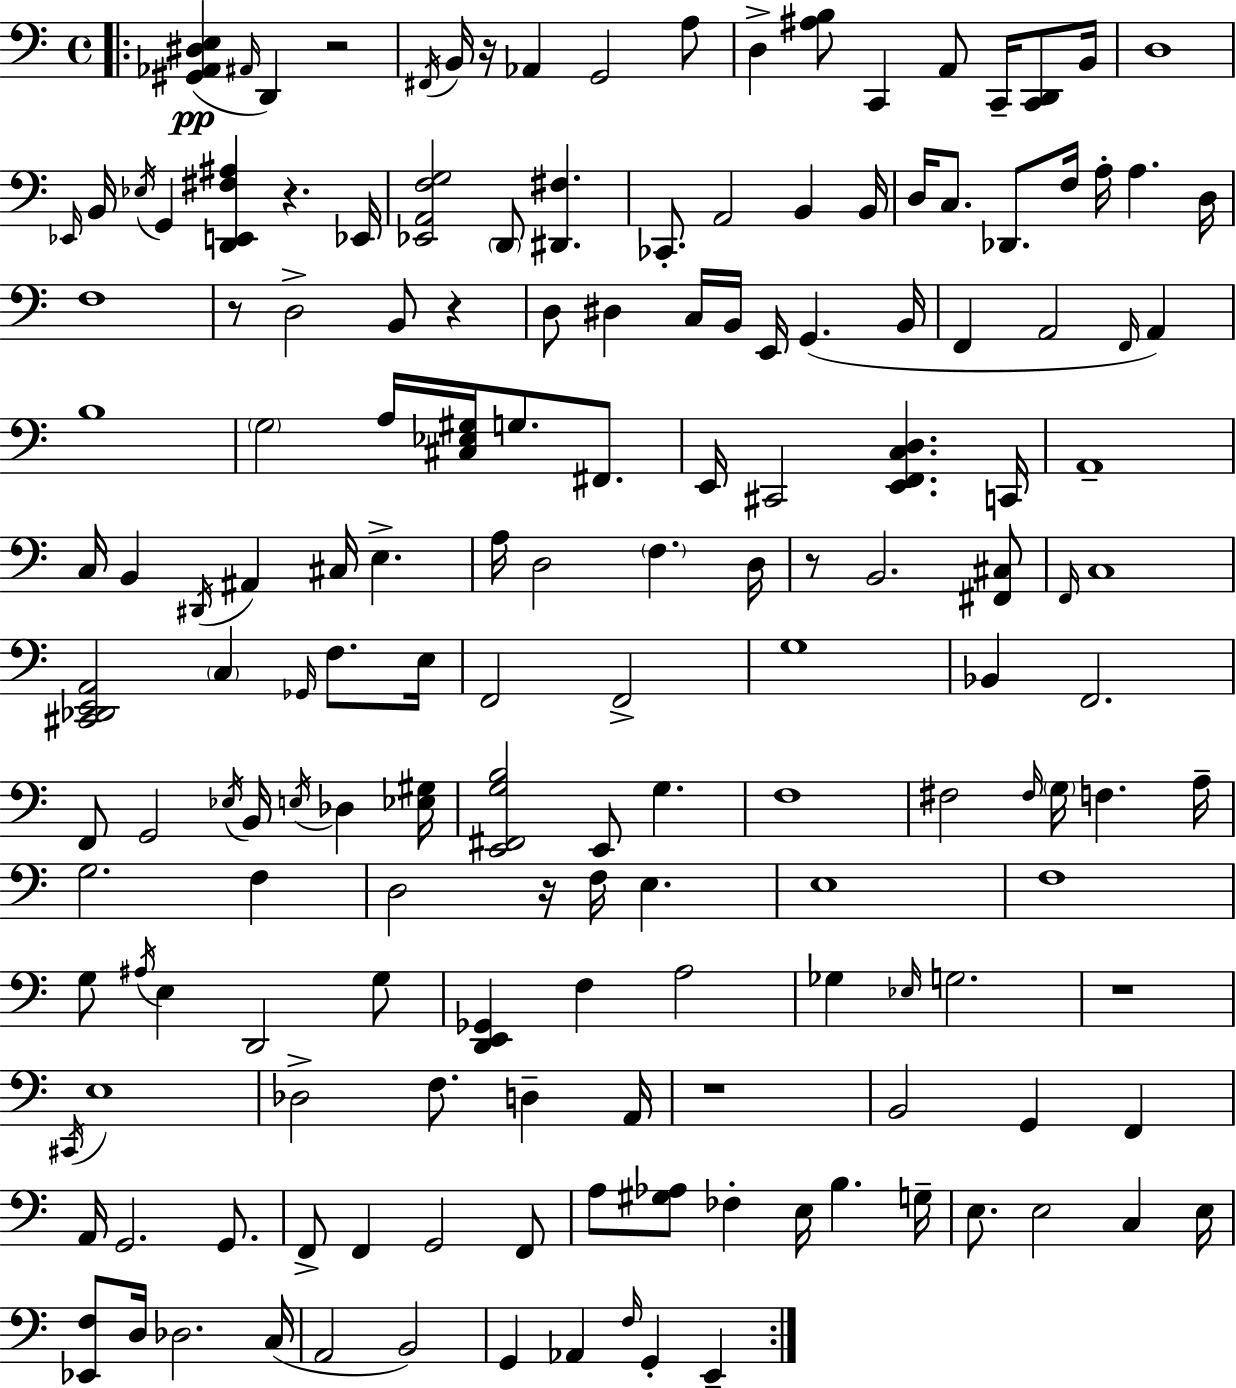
X:1
T:
M:C
L:1/8
K:Am clef=bass
|: (!pp![^G,,_A,,^D,E,]2 {^A,,/2} =D,,2) z4 | {/^F,,/2} B,,/2 z/2 _A,,2 G,,4 =A, | !accent!D,2 [^A,B,] C,,2 =A,, !tenuto!C,,/2 [C,,D,,] B,,/2 | D,8 |
{_E,,/2} B,,/2 {/_E,/2} G,,2 [D,,=E,,^F,^A,]2 z3 _E,,/2 | [_E,,A,,F,G,]4 D,, [^D,,^F,]3 | ._C,,3/2 A,,4 B,,2 B,,/2 | D,/2 C,3/2 _D,,3/2 F,/2 .A,/2 A,3 =D,/2 |
F,8 | z !accent!D,4 B,, z2 | D, ^D,2 C,/2 B,,/2 E,,/2 (G,,3 B,,/2 | F,,2 A,,4 {F,,/2} A,,2) |
B,8 | G,4 A,/2 [^C,_E,^G,]/2 =G,3/2 ^F,,3/2 | E,,/2 ^C,,4 [E,,F,,=C,D,]3 =C,,/2 | !tenuto!A,,8 |
C,/2 B,,2 {/^D,,/2} ^A,,2 ^C,/2 !accent!E,3 | A,/2 D,4 F,3 D,/2 | z B,,6 [^F,,^C,] | {F,,/2} C,8 |
[^C,,_D,,E,,A,,]4 =C,2 {_G,,/2} F,3/2 E,/2 | F,,4 !accent!F,,4 | G,8 | _B,,2 F,,6 |
F,, G,,4 {/_E,/2} B,,/2 {/=E,/2} _D,2 [_E,^G,]/2 | [E,,^F,,G,B,]4 E,, G,3 | F,8 | ^F,4 {^F,/2} G,/2 =F,3 !tenuto!A,/2 |
G,6 F,2 | D,4 z/2 F,/2 E,3 | E,8 | F,8 |
G, {/^A,/2} E,2 D,,4 G, | [D,,E,,_G,,]2 F,2 A,4 | _G,2 {_E,/2} =G,6 | z8 |
{/^C,,/2} E,8 | !accent!_D,4 F,3/2 !tenuto!=D,2 A,,/2 | z8 | B,,4 G,,2 F,,2 |
A,,/2 G,,6 G,,3/2 | !accent!F,, F,,2 G,,4 F,, | A, [^G,_A,] ._F,2 E,/2 B,3 !tenuto!=G,/2 | E,3/2 E,4 C,2 E,/2 |
[_E,,F,] D,/2 _D,6 (C,/2 | A,,4 B,,4) | G,,2 _A,,2 {F,/2} .G,,2 !tenuto!E,,2 :|